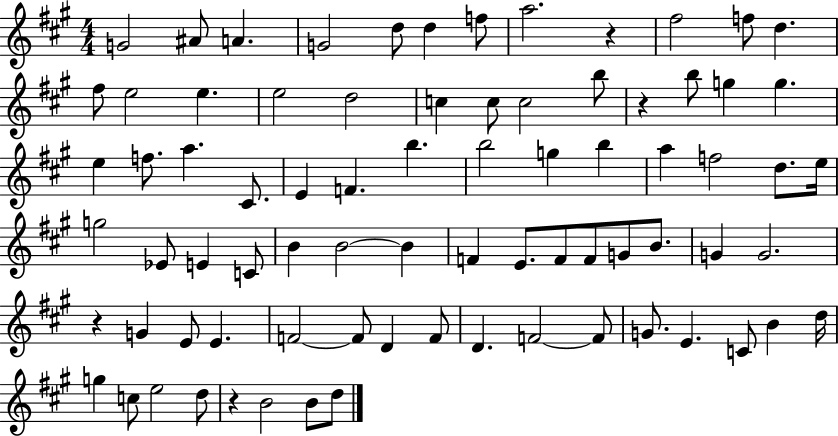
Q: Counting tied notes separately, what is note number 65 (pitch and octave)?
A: C4